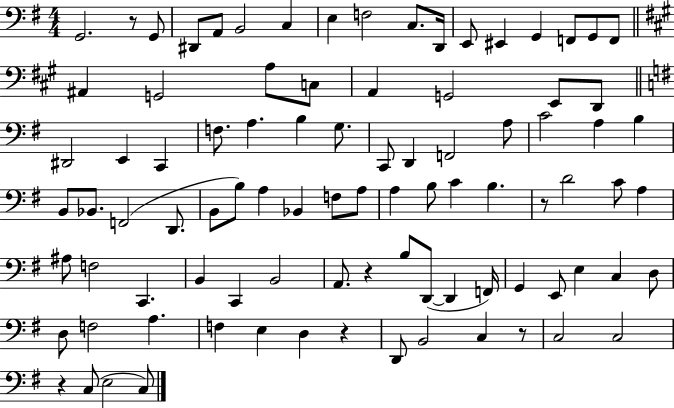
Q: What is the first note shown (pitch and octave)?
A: G2